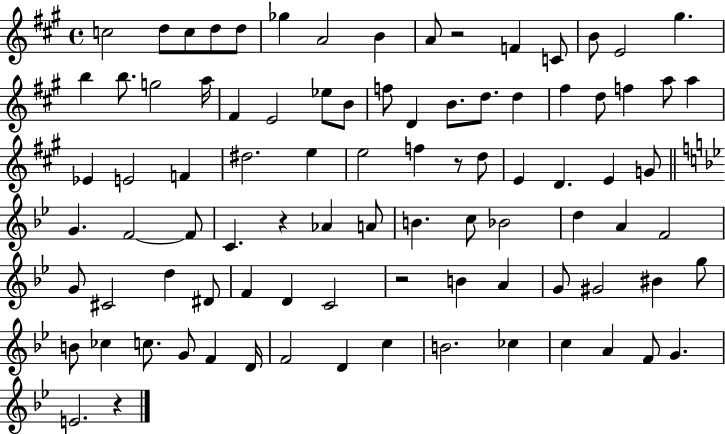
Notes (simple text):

C5/h D5/e C5/e D5/e D5/e Gb5/q A4/h B4/q A4/e R/h F4/q C4/e B4/e E4/h G#5/q. B5/q B5/e. G5/h A5/s F#4/q E4/h Eb5/e B4/e F5/e D4/q B4/e. D5/e. D5/q F#5/q D5/e F5/q A5/e A5/q Eb4/q E4/h F4/q D#5/h. E5/q E5/h F5/q R/e D5/e E4/q D4/q. E4/q G4/e G4/q. F4/h F4/e C4/q. R/q Ab4/q A4/e B4/q. C5/e Bb4/h D5/q A4/q F4/h G4/e C#4/h D5/q D#4/e F4/q D4/q C4/h R/h B4/q A4/q G4/e G#4/h B#4/q G5/e B4/e Cb5/q C5/e. G4/e F4/q D4/s F4/h D4/q C5/q B4/h. Cb5/q C5/q A4/q F4/e G4/q. E4/h. R/q